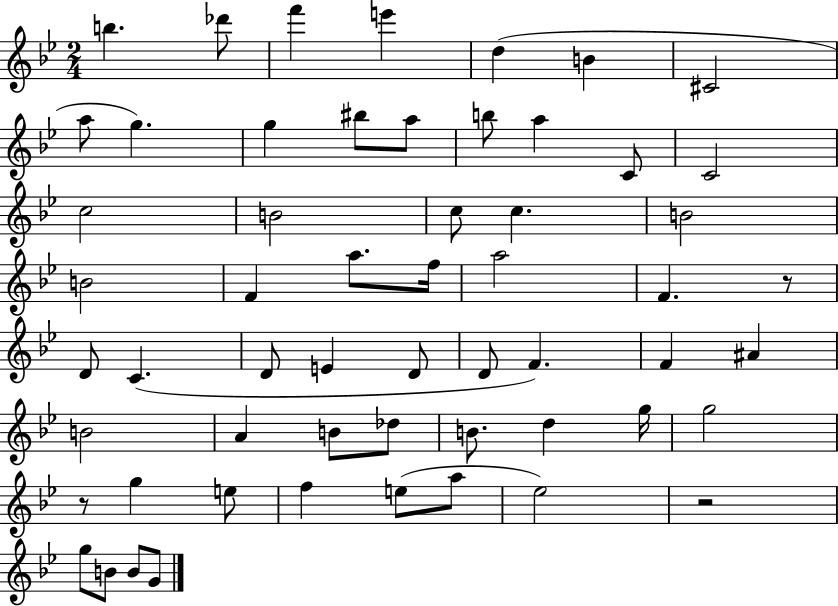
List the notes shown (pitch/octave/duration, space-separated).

B5/q. Db6/e F6/q E6/q D5/q B4/q C#4/h A5/e G5/q. G5/q B#5/e A5/e B5/e A5/q C4/e C4/h C5/h B4/h C5/e C5/q. B4/h B4/h F4/q A5/e. F5/s A5/h F4/q. R/e D4/e C4/q. D4/e E4/q D4/e D4/e F4/q. F4/q A#4/q B4/h A4/q B4/e Db5/e B4/e. D5/q G5/s G5/h R/e G5/q E5/e F5/q E5/e A5/e Eb5/h R/h G5/e B4/e B4/e G4/e